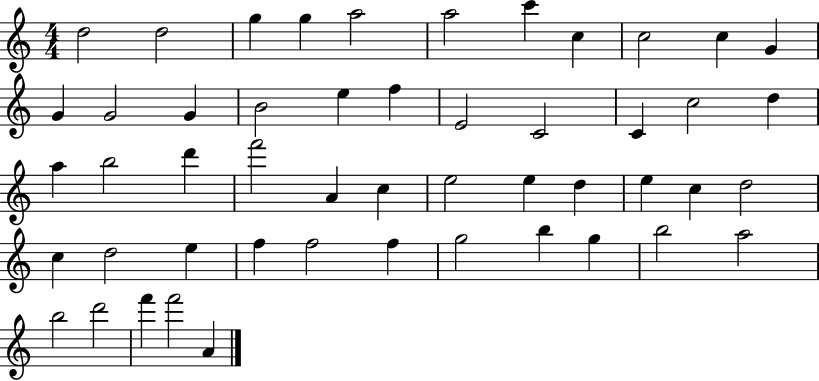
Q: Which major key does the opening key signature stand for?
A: C major